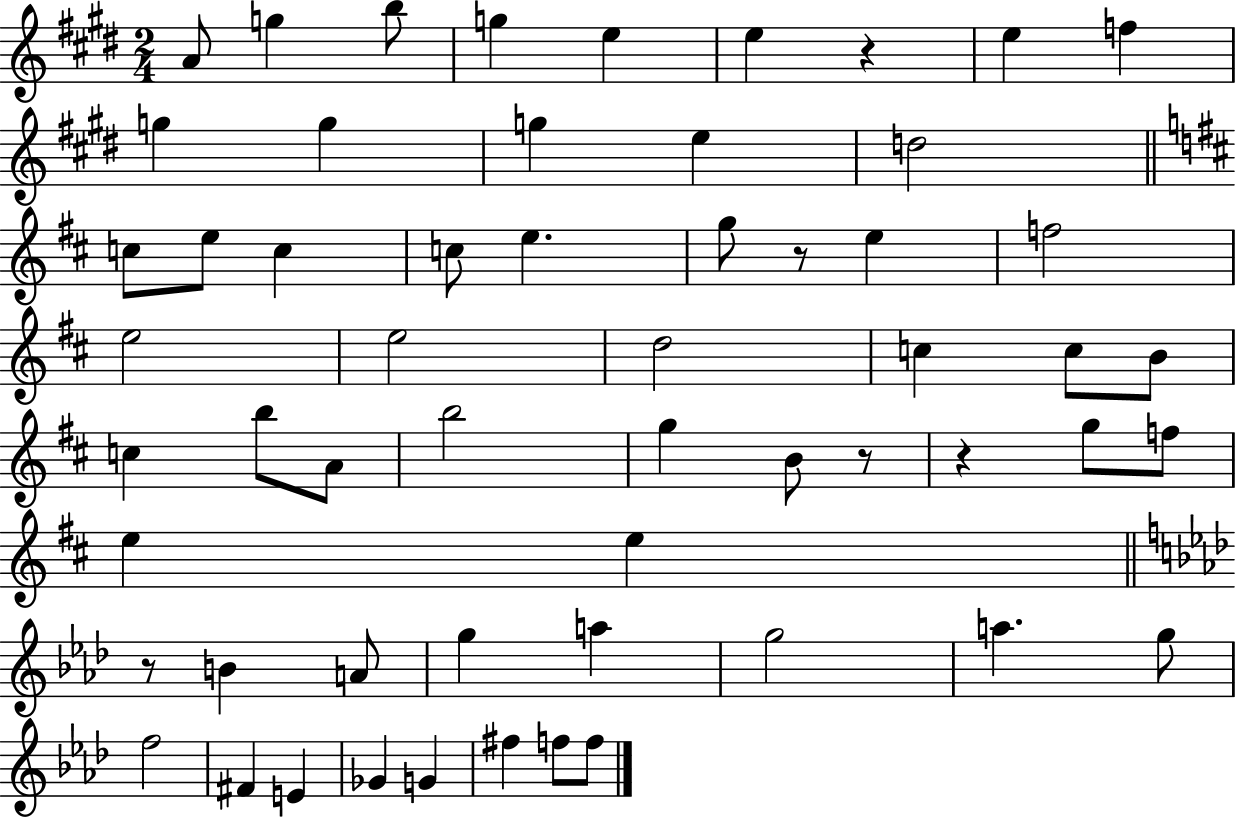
{
  \clef treble
  \numericTimeSignature
  \time 2/4
  \key e \major
  a'8 g''4 b''8 | g''4 e''4 | e''4 r4 | e''4 f''4 | \break g''4 g''4 | g''4 e''4 | d''2 | \bar "||" \break \key d \major c''8 e''8 c''4 | c''8 e''4. | g''8 r8 e''4 | f''2 | \break e''2 | e''2 | d''2 | c''4 c''8 b'8 | \break c''4 b''8 a'8 | b''2 | g''4 b'8 r8 | r4 g''8 f''8 | \break e''4 e''4 | \bar "||" \break \key aes \major r8 b'4 a'8 | g''4 a''4 | g''2 | a''4. g''8 | \break f''2 | fis'4 e'4 | ges'4 g'4 | fis''4 f''8 f''8 | \break \bar "|."
}